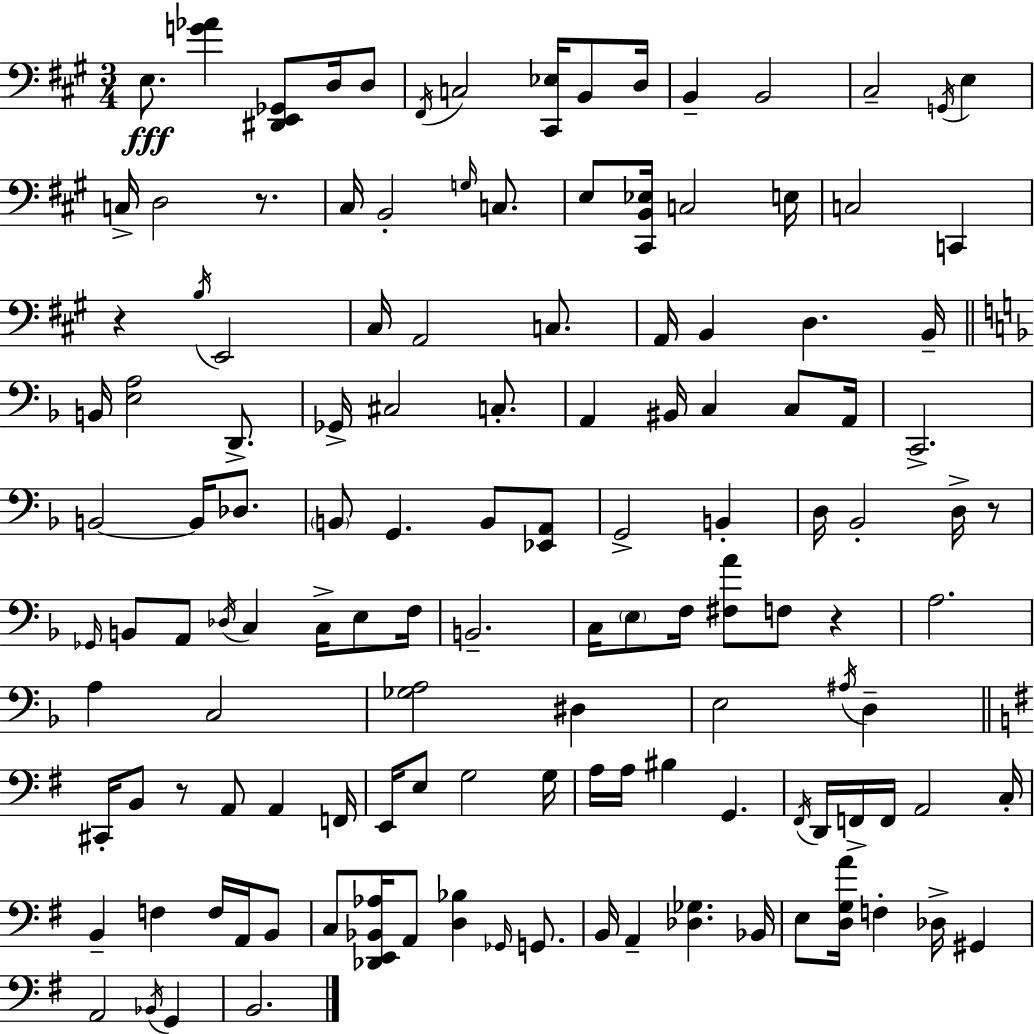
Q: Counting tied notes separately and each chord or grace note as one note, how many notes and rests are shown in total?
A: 130